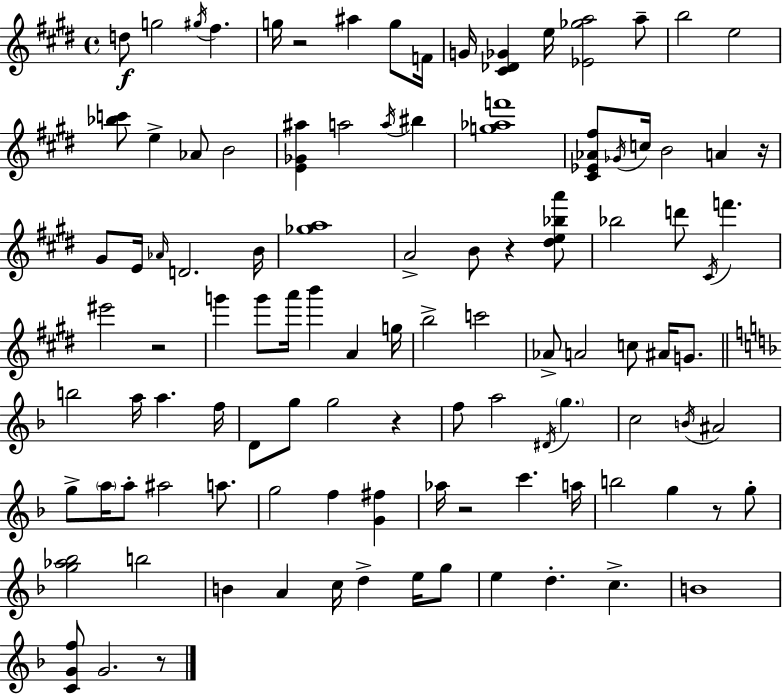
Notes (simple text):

D5/e G5/h {G#5/s} F#5/q. G5/s R/h A#5/q G5/e F4/s G4/s [C#4,Db4,Gb4]/q E5/s [Eb4,Gb5,A5]/h A5/e B5/h E5/h [Bb5,C6]/e E5/q Ab4/e B4/h [E4,Gb4,A#5]/q A5/h {A5/s} B#5/q [G5,Ab5,F6]/w [C#4,Eb4,Ab4,F#5]/e {Gb4/s} C5/s B4/h A4/q R/s G#4/e E4/s {Ab4/s} D4/h. B4/s [Gb5,A5]/w A4/h B4/e R/q [D#5,E5,Bb5,A6]/e Bb5/h D6/e {C#4/s} F6/q. E#6/h R/h G6/q G6/e A6/s B6/q A4/q G5/s B5/h C6/h Ab4/e A4/h C5/e A#4/s G4/e. B5/h A5/s A5/q. F5/s D4/e G5/e G5/h R/q F5/e A5/h {D#4/s} G5/q. C5/h {B4/s} A#4/h G5/e A5/s A5/e A#5/h A5/e. G5/h F5/q [G4,F#5]/q Ab5/s R/h C6/q. A5/s B5/h G5/q R/e G5/e [G5,Ab5,Bb5]/h B5/h B4/q A4/q C5/s D5/q E5/s G5/e E5/q D5/q. C5/q. B4/w [C4,G4,F5]/e G4/h. R/e